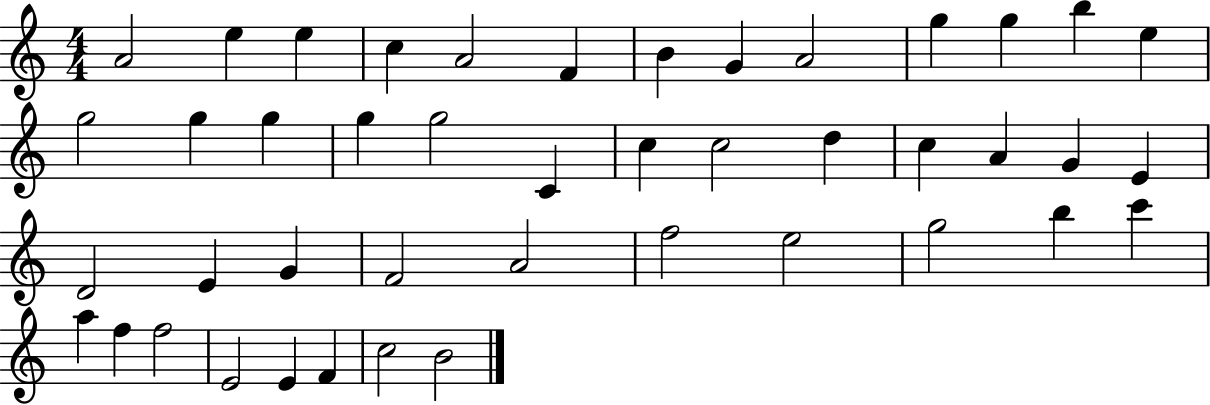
A4/h E5/q E5/q C5/q A4/h F4/q B4/q G4/q A4/h G5/q G5/q B5/q E5/q G5/h G5/q G5/q G5/q G5/h C4/q C5/q C5/h D5/q C5/q A4/q G4/q E4/q D4/h E4/q G4/q F4/h A4/h F5/h E5/h G5/h B5/q C6/q A5/q F5/q F5/h E4/h E4/q F4/q C5/h B4/h